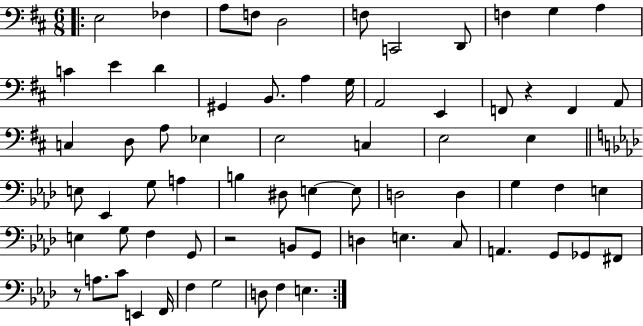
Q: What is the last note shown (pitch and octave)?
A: E3